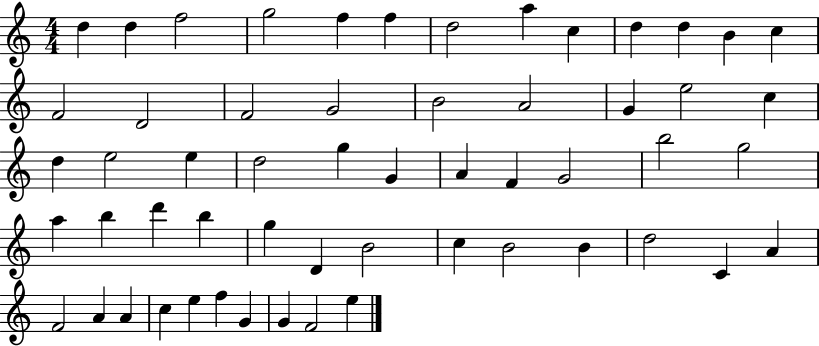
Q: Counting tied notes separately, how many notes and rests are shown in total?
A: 56